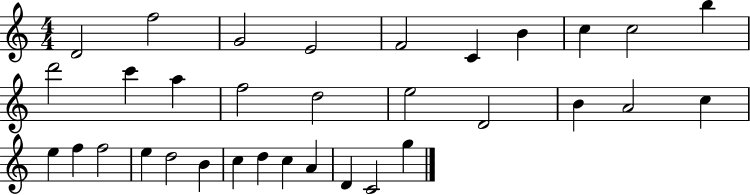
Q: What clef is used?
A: treble